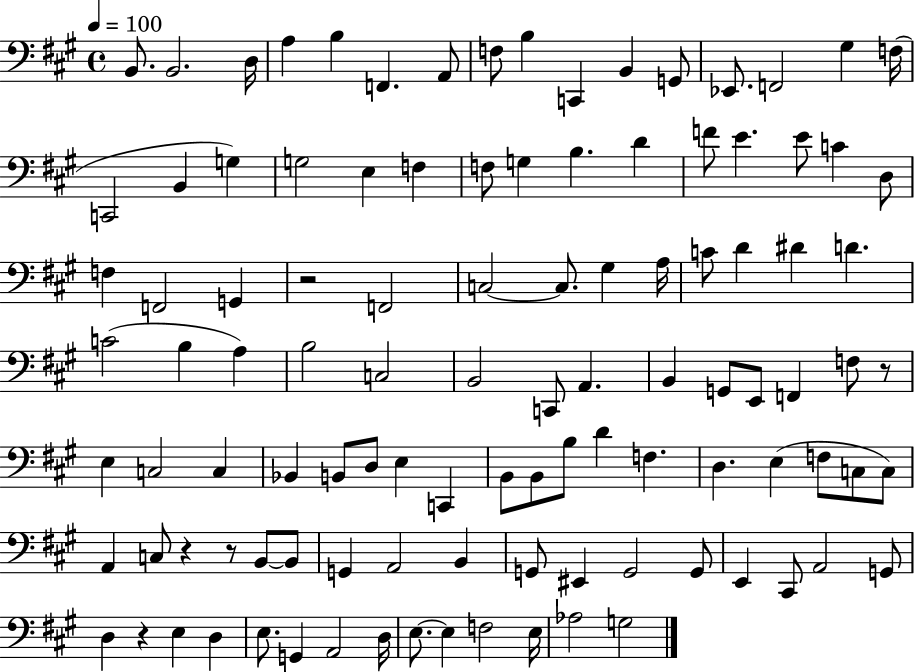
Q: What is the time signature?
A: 4/4